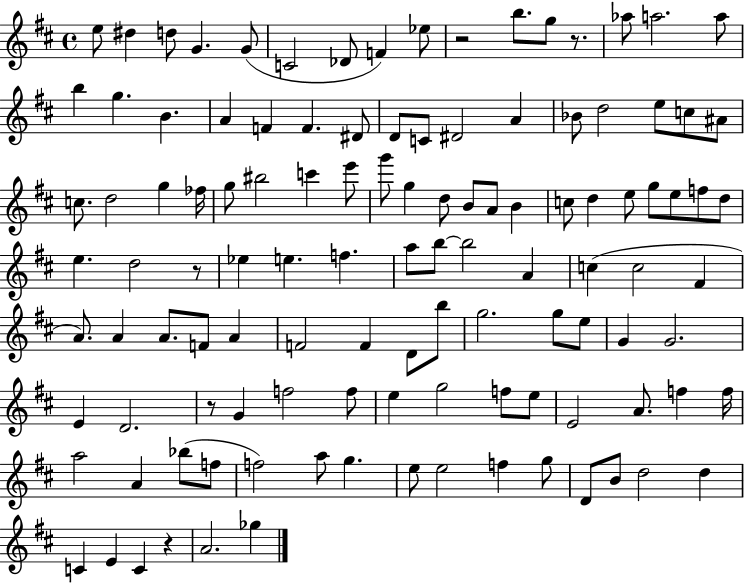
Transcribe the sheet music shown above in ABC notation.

X:1
T:
M:C
L:1/8
K:D
e ^d2 =d G3 (G | =C4 _D =F2) _e | z4 b3/2 g z3/2 | _a =a6 =a |
b2 g3 B3 | A2 =F2 =F3 ^D | D =C ^D4 A2 | _B d4 e =c ^A |
=c3/2 d4 g2 _f/2 | g ^b4 =c'2 e' | g' g2 d B A B2 | =c d2 e g e =f d |
e3 d4 z | _e2 =e3 =f3 | a b- b4 A2 | (=c2 =c4 F2 |
A3/2) A2 A3/2 =F A2 | =F4 =F2 D b | g6 g e | G2 G6 |
E2 D6 | z G2 =f4 =f | e2 g4 =f e | E4 A3/2 =f2 =f/2 |
a4 A2 (_b =f | =f4) a g3 | e e4 =f2 g | D B d4 d2 |
=C2 E2 =C2 z2 | A6 _g2 |]